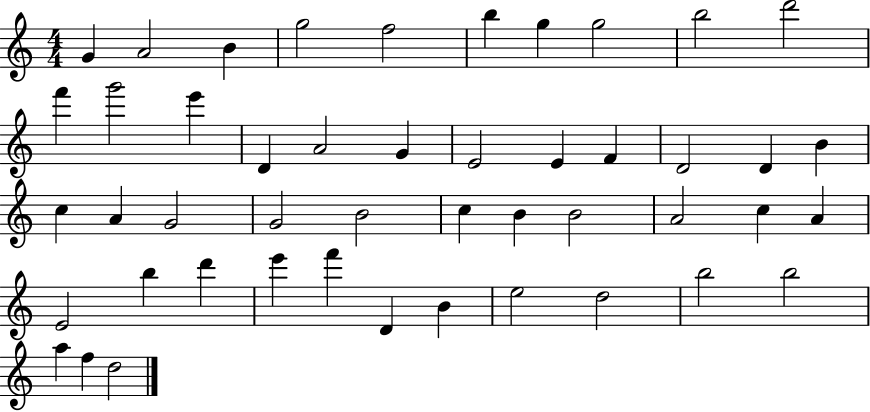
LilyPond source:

{
  \clef treble
  \numericTimeSignature
  \time 4/4
  \key c \major
  g'4 a'2 b'4 | g''2 f''2 | b''4 g''4 g''2 | b''2 d'''2 | \break f'''4 g'''2 e'''4 | d'4 a'2 g'4 | e'2 e'4 f'4 | d'2 d'4 b'4 | \break c''4 a'4 g'2 | g'2 b'2 | c''4 b'4 b'2 | a'2 c''4 a'4 | \break e'2 b''4 d'''4 | e'''4 f'''4 d'4 b'4 | e''2 d''2 | b''2 b''2 | \break a''4 f''4 d''2 | \bar "|."
}